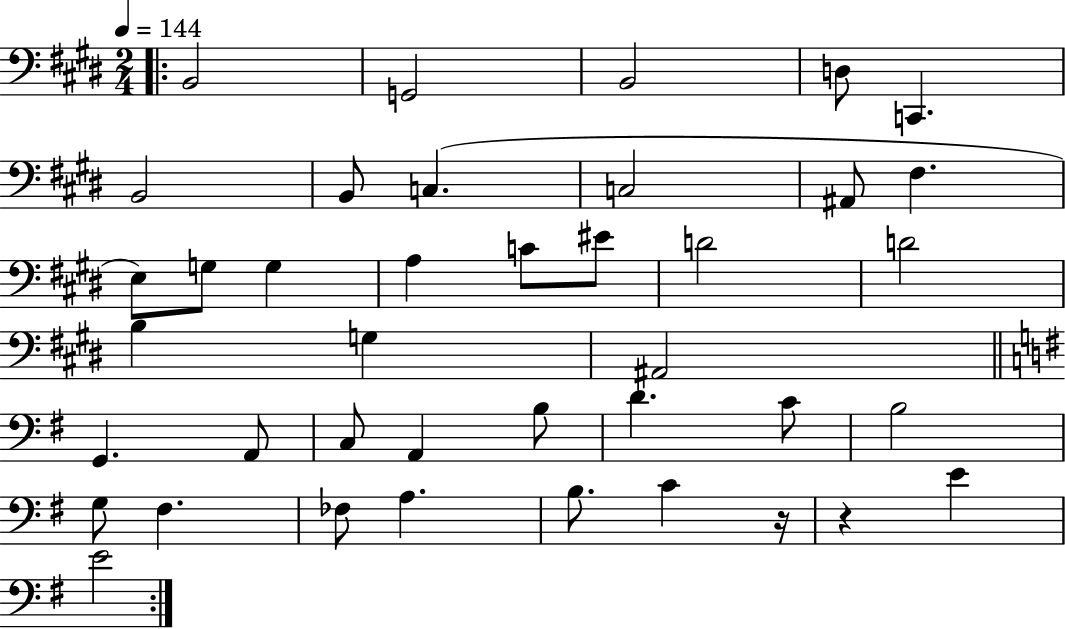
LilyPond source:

{
  \clef bass
  \numericTimeSignature
  \time 2/4
  \key e \major
  \tempo 4 = 144
  \repeat volta 2 { \bar ".|:" b,2 | g,2 | b,2 | d8 c,4. | \break b,2 | b,8 c4.( | c2 | ais,8 fis4. | \break e8) g8 g4 | a4 c'8 eis'8 | d'2 | d'2 | \break b4 g4 | ais,2 | \bar "||" \break \key g \major g,4. a,8 | c8 a,4 b8 | d'4. c'8 | b2 | \break g8 fis4. | fes8 a4. | b8. c'4 r16 | r4 e'4 | \break e'2 | }
}